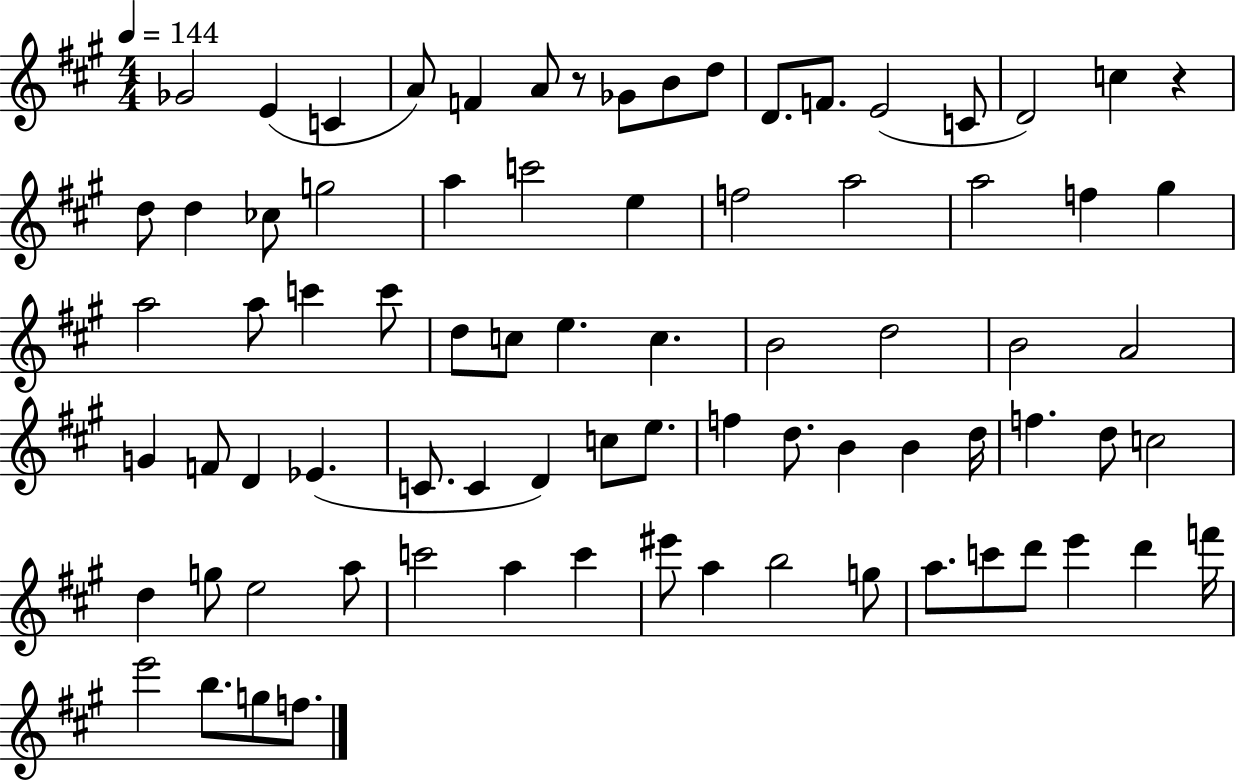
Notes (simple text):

Gb4/h E4/q C4/q A4/e F4/q A4/e R/e Gb4/e B4/e D5/e D4/e. F4/e. E4/h C4/e D4/h C5/q R/q D5/e D5/q Cb5/e G5/h A5/q C6/h E5/q F5/h A5/h A5/h F5/q G#5/q A5/h A5/e C6/q C6/e D5/e C5/e E5/q. C5/q. B4/h D5/h B4/h A4/h G4/q F4/e D4/q Eb4/q. C4/e. C4/q D4/q C5/e E5/e. F5/q D5/e. B4/q B4/q D5/s F5/q. D5/e C5/h D5/q G5/e E5/h A5/e C6/h A5/q C6/q E#6/e A5/q B5/h G5/e A5/e. C6/e D6/e E6/q D6/q F6/s E6/h B5/e. G5/e F5/e.